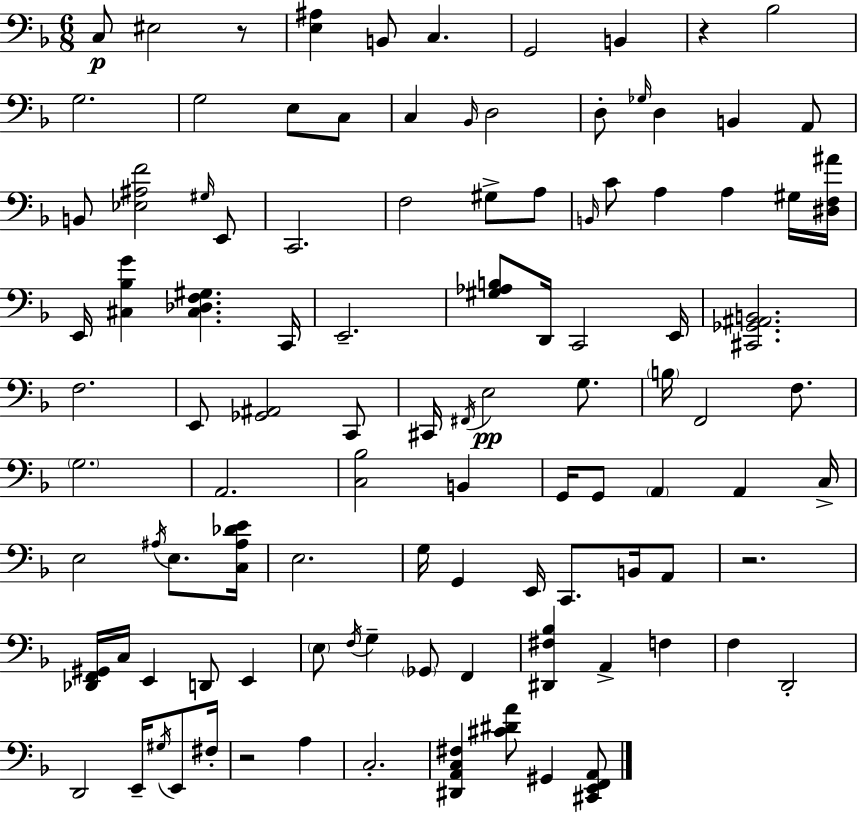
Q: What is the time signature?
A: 6/8